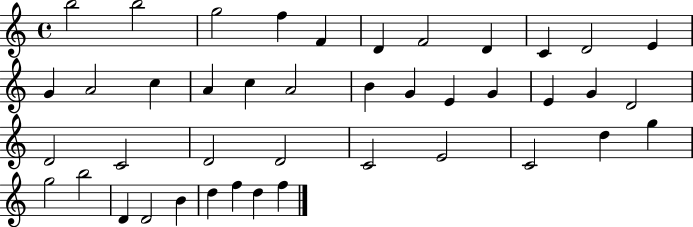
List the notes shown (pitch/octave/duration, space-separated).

B5/h B5/h G5/h F5/q F4/q D4/q F4/h D4/q C4/q D4/h E4/q G4/q A4/h C5/q A4/q C5/q A4/h B4/q G4/q E4/q G4/q E4/q G4/q D4/h D4/h C4/h D4/h D4/h C4/h E4/h C4/h D5/q G5/q G5/h B5/h D4/q D4/h B4/q D5/q F5/q D5/q F5/q